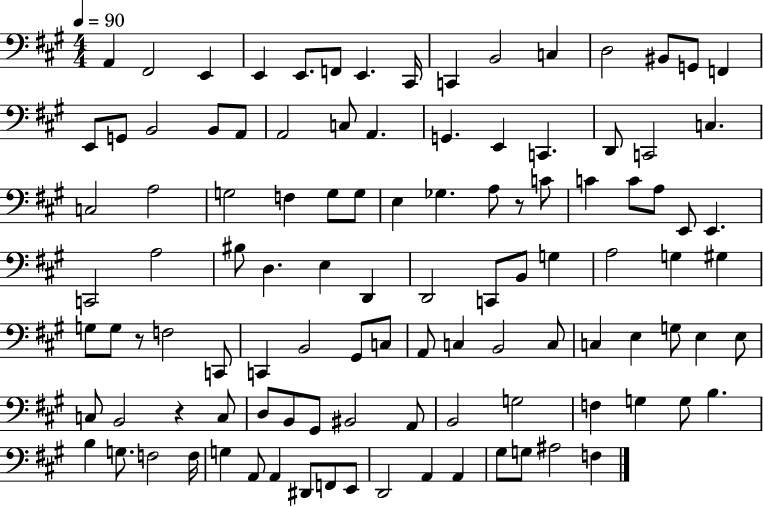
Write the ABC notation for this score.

X:1
T:
M:4/4
L:1/8
Q:1/4=90
K:A clef=bass
A,,2 F,,4 E,,2 | E,,2 E,,3/2 =F,, E,,3 C,,/2 | =C,,2 B,,4 =C,2 | D,4 ^B,, =G,, =F,,2 |
E,, =G,, B,,4 B,, A,, | A,,4 =C, A,,3 | =G,,3 E,,2 =C,,3 | D,, =C,,4 =C,3 |
=C,4 A,4 | =G,4 =F,2 =G, =G, | E,2 _G,3 A, z =C | =C2 =C A, E,, E,,3 |
=C,,4 A,4 | ^B, D,3 E,2 D,,2 | D,,4 =C,, B,, =G,2 | A,4 =G,2 ^G,2 |
=G, =G, z =F,4 =C,, | =C,,2 B,,4 G,, =C, | A,, =C,2 B,,4 =C, | =C,2 E,2 =G, E,2 E, |
=C, B,,4 z2 =C, | D, B,, G,, ^B,,4 A,, | B,,4 =G,4 | =F,2 =G,2 =G, B,3 |
B,2 =G,3/2 =F,4 =F,/2 | =G,2 A,, A,,2 ^D,, =F,, E,, | D,,4 A,,2 A,,2 | G, =G, ^A,4 =F,2 |]